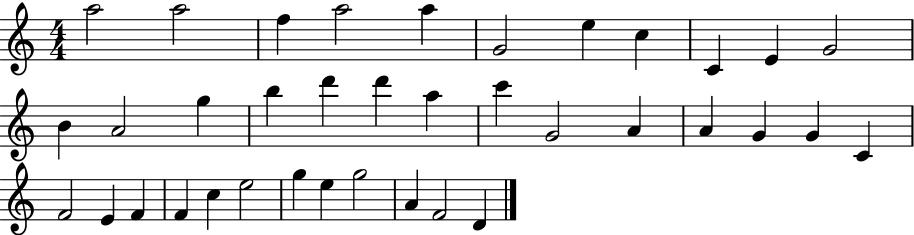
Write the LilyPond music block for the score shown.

{
  \clef treble
  \numericTimeSignature
  \time 4/4
  \key c \major
  a''2 a''2 | f''4 a''2 a''4 | g'2 e''4 c''4 | c'4 e'4 g'2 | \break b'4 a'2 g''4 | b''4 d'''4 d'''4 a''4 | c'''4 g'2 a'4 | a'4 g'4 g'4 c'4 | \break f'2 e'4 f'4 | f'4 c''4 e''2 | g''4 e''4 g''2 | a'4 f'2 d'4 | \break \bar "|."
}